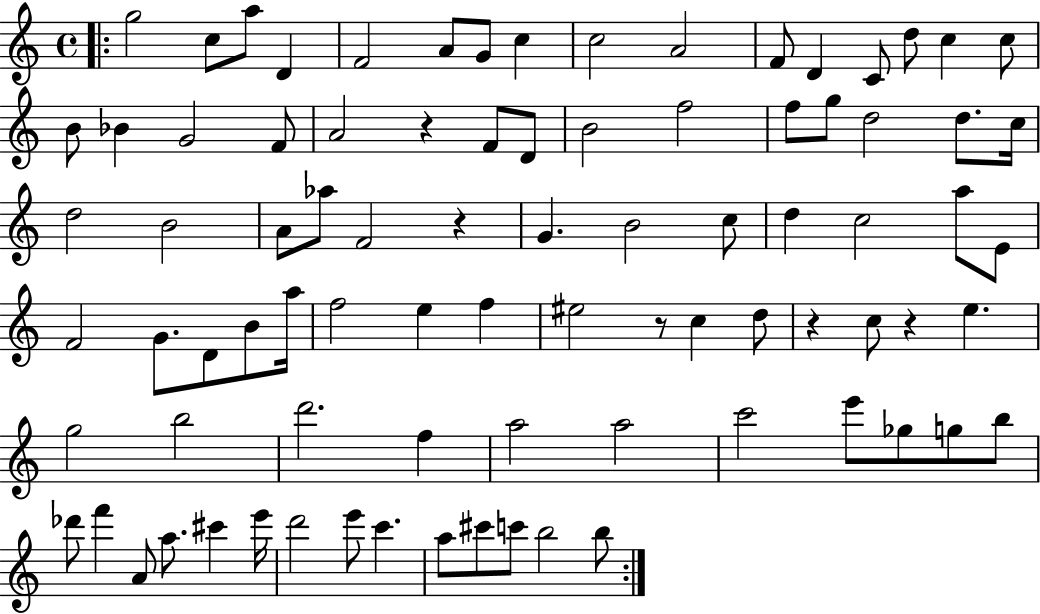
G5/h C5/e A5/e D4/q F4/h A4/e G4/e C5/q C5/h A4/h F4/e D4/q C4/e D5/e C5/q C5/e B4/e Bb4/q G4/h F4/e A4/h R/q F4/e D4/e B4/h F5/h F5/e G5/e D5/h D5/e. C5/s D5/h B4/h A4/e Ab5/e F4/h R/q G4/q. B4/h C5/e D5/q C5/h A5/e E4/e F4/h G4/e. D4/e B4/e A5/s F5/h E5/q F5/q E#5/h R/e C5/q D5/e R/q C5/e R/q E5/q. G5/h B5/h D6/h. F5/q A5/h A5/h C6/h E6/e Gb5/e G5/e B5/e Db6/e F6/q A4/e A5/e. C#6/q E6/s D6/h E6/e C6/q. A5/e C#6/e C6/e B5/h B5/e